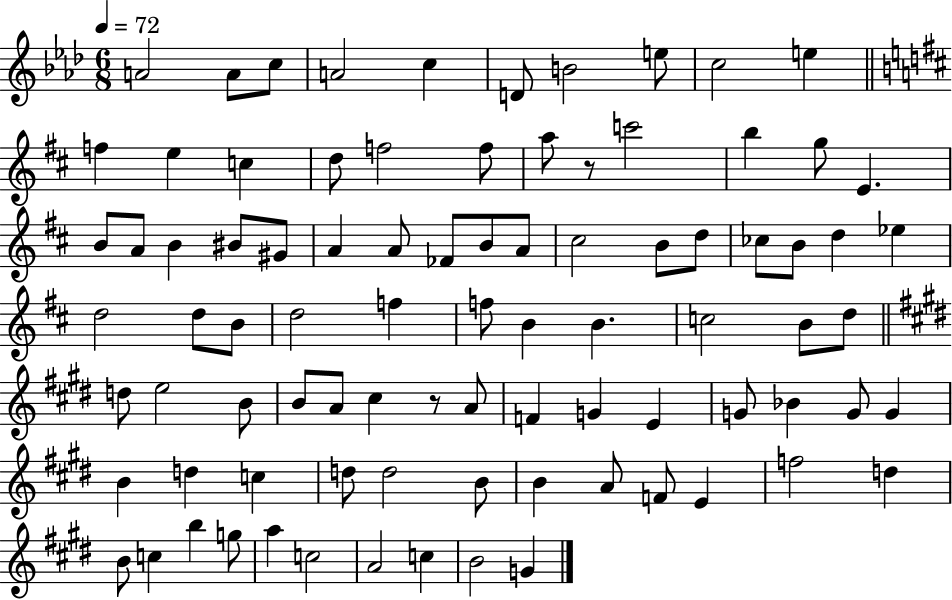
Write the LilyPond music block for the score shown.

{
  \clef treble
  \numericTimeSignature
  \time 6/8
  \key aes \major
  \tempo 4 = 72
  a'2 a'8 c''8 | a'2 c''4 | d'8 b'2 e''8 | c''2 e''4 | \break \bar "||" \break \key d \major f''4 e''4 c''4 | d''8 f''2 f''8 | a''8 r8 c'''2 | b''4 g''8 e'4. | \break b'8 a'8 b'4 bis'8 gis'8 | a'4 a'8 fes'8 b'8 a'8 | cis''2 b'8 d''8 | ces''8 b'8 d''4 ees''4 | \break d''2 d''8 b'8 | d''2 f''4 | f''8 b'4 b'4. | c''2 b'8 d''8 | \break \bar "||" \break \key e \major d''8 e''2 b'8 | b'8 a'8 cis''4 r8 a'8 | f'4 g'4 e'4 | g'8 bes'4 g'8 g'4 | \break b'4 d''4 c''4 | d''8 d''2 b'8 | b'4 a'8 f'8 e'4 | f''2 d''4 | \break b'8 c''4 b''4 g''8 | a''4 c''2 | a'2 c''4 | b'2 g'4 | \break \bar "|."
}